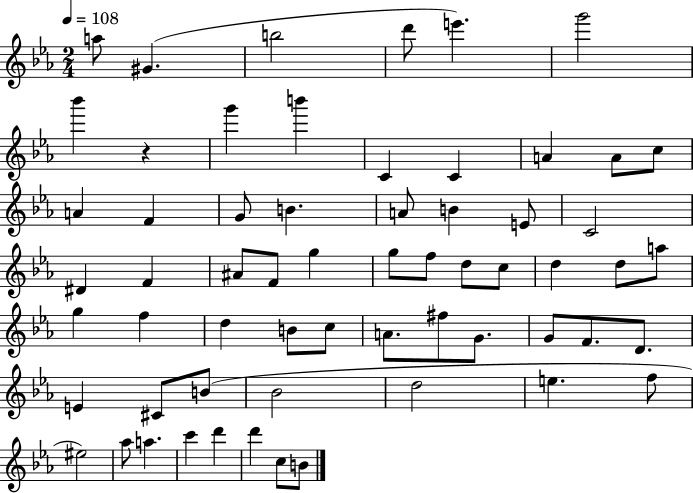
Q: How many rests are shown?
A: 1